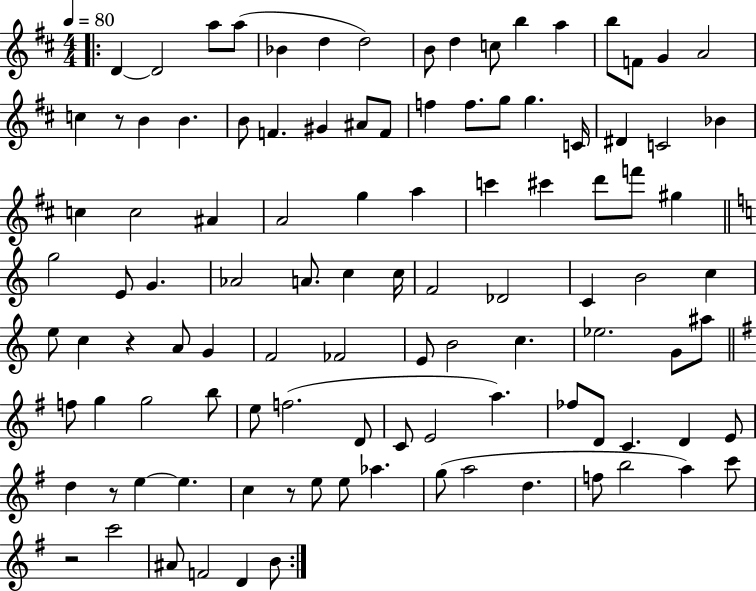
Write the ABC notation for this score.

X:1
T:
M:4/4
L:1/8
Q:1/4=80
K:D
|: D2- D4 a (a | _B2 d2 d4) | B d2 =c b2 a2 | b =F G2 A4 |
=c2 z B2 B3 | B =F3 ^G2 ^A =F | =f2 =f3/2 g g3 =C/2 | ^D2 =C4 _B2 |
=c2 =c4 ^A2 | A4 g2 a2 | =c'2 ^c'2 d' =f' ^g2 ||
K:Am
g4 E G3 | _A4 =A3/2 c2 c/2 | F4 _D4 | C2 B4 c2 |
e c2 z2 A G2 | F4 _F4 | E B4 c3 | _e6 G ^a ||
K:Em
=f g2 g4 b | e (=f6 D | C E4 a3) | _f D C3 D2 E |
d2 z e2- e3 | c2 z e e _a3 | (g a4 d3 | =f b4 a2) c' |
z4 c'4 | ^A =F4 D2 B :|